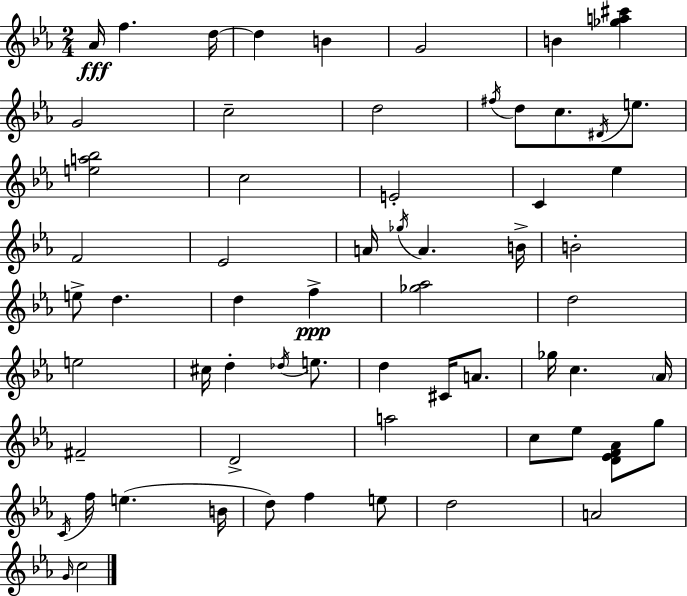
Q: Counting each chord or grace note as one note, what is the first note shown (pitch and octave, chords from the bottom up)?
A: Ab4